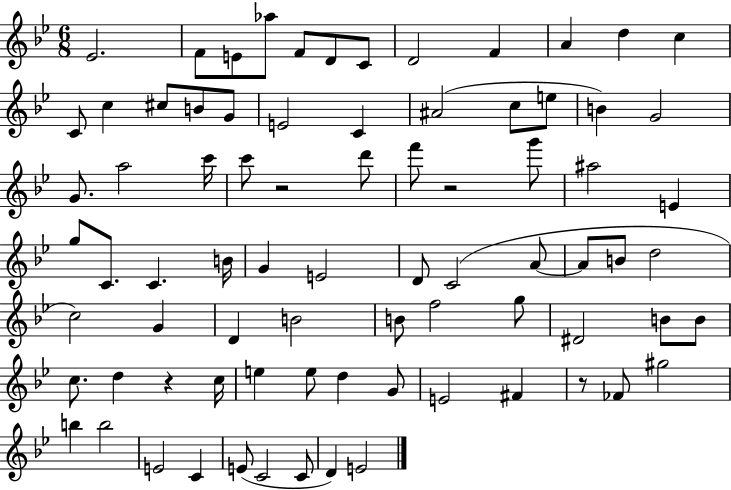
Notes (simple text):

Eb4/h. F4/e E4/e Ab5/e F4/e D4/e C4/e D4/h F4/q A4/q D5/q C5/q C4/e C5/q C#5/e B4/e G4/e E4/h C4/q A#4/h C5/e E5/e B4/q G4/h G4/e. A5/h C6/s C6/e R/h D6/e F6/e R/h G6/e A#5/h E4/q G5/e C4/e. C4/q. B4/s G4/q E4/h D4/e C4/h A4/e A4/e B4/e D5/h C5/h G4/q D4/q B4/h B4/e F5/h G5/e D#4/h B4/e B4/e C5/e. D5/q R/q C5/s E5/q E5/e D5/q G4/e E4/h F#4/q R/e Fb4/e G#5/h B5/q B5/h E4/h C4/q E4/e C4/h C4/e D4/q E4/h